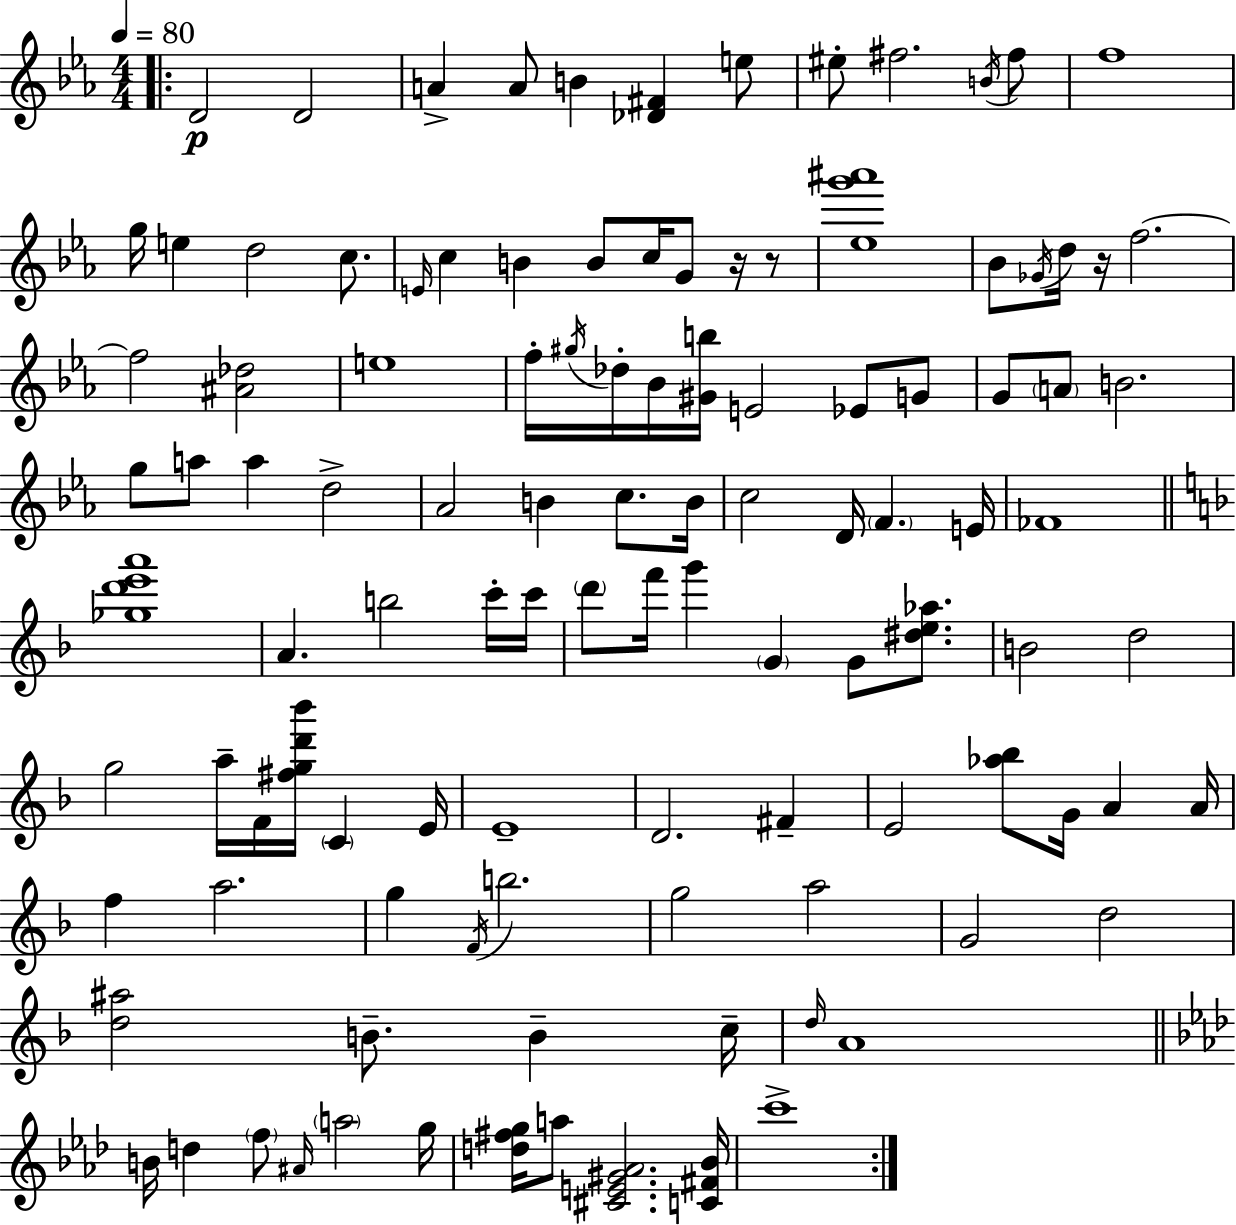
{
  \clef treble
  \numericTimeSignature
  \time 4/4
  \key ees \major
  \tempo 4 = 80
  \repeat volta 2 { \bar ".|:" d'2\p d'2 | a'4-> a'8 b'4 <des' fis'>4 e''8 | eis''8-. fis''2. \acciaccatura { b'16 } fis''8 | f''1 | \break g''16 e''4 d''2 c''8. | \grace { e'16 } c''4 b'4 b'8 c''16 g'8 r16 r8 | <ees'' g''' ais'''>1 | bes'8 \acciaccatura { ges'16 } d''16 r16 f''2.~ | \break f''2 <ais' des''>2 | e''1 | f''16-. \acciaccatura { gis''16 } des''16-. bes'16 <gis' b''>16 e'2 ees'8 g'8 | g'8 \parenthesize a'8 b'2. | \break g''8 a''8 a''4 d''2-> | aes'2 b'4 c''8. b'16 | c''2 d'16 \parenthesize f'4. e'16 | fes'1 | \break \bar "||" \break \key f \major <ges'' d''' e''' a'''>1 | a'4. b''2 c'''16-. c'''16 | \parenthesize d'''8 f'''16 g'''4 \parenthesize g'4 g'8 <dis'' e'' aes''>8. | b'2 d''2 | \break g''2 a''16-- f'16 <fis'' g'' d''' bes'''>16 \parenthesize c'4 e'16 | e'1-- | d'2. fis'4-- | e'2 <aes'' bes''>8 g'16 a'4 a'16 | \break f''4 a''2. | g''4 \acciaccatura { f'16 } b''2. | g''2 a''2 | g'2 d''2 | \break <d'' ais''>2 b'8.-- b'4-- c''16-- | \grace { d''16 } a'1 | \bar "||" \break \key aes \major b'16 d''4 \parenthesize f''8 \grace { ais'16 } \parenthesize a''2 g''16 | <d'' fis'' g''>16 a''8 <cis' e' gis' aes'>2. <c' fis' bes'>16 | c'''1-> | }
}